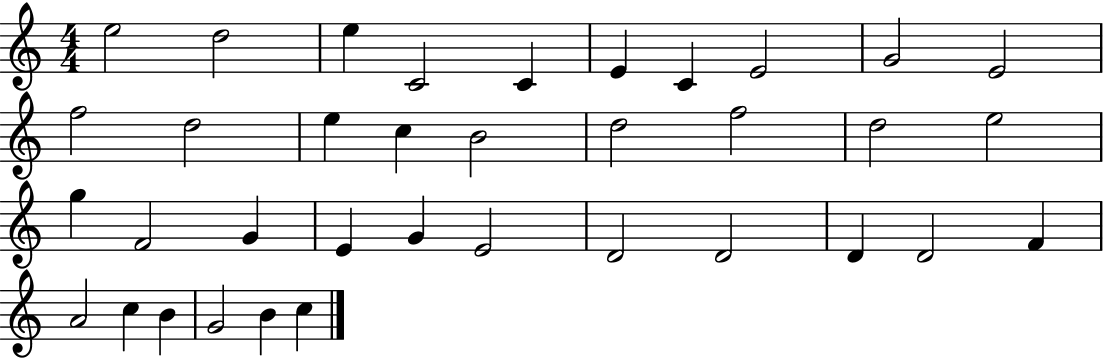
E5/h D5/h E5/q C4/h C4/q E4/q C4/q E4/h G4/h E4/h F5/h D5/h E5/q C5/q B4/h D5/h F5/h D5/h E5/h G5/q F4/h G4/q E4/q G4/q E4/h D4/h D4/h D4/q D4/h F4/q A4/h C5/q B4/q G4/h B4/q C5/q